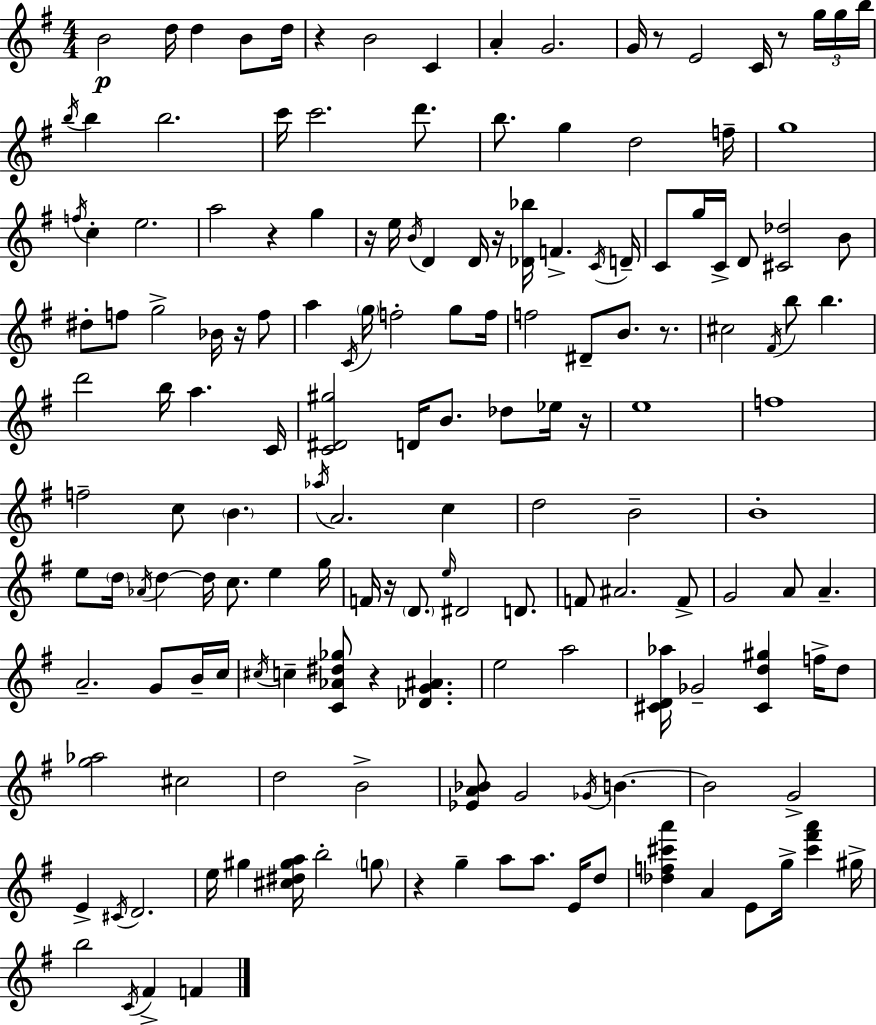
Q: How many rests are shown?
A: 12